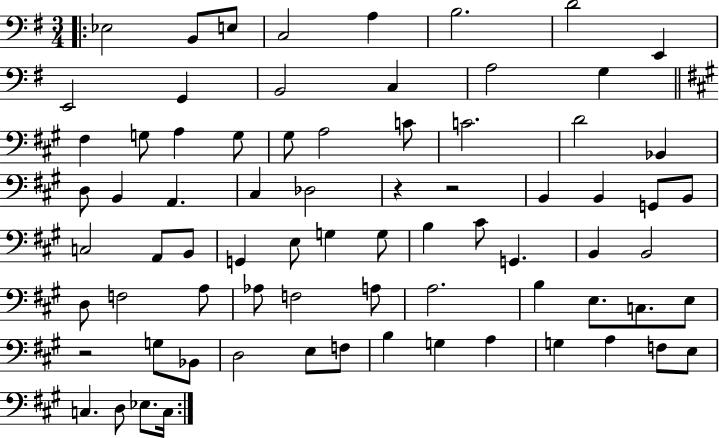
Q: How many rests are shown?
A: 3